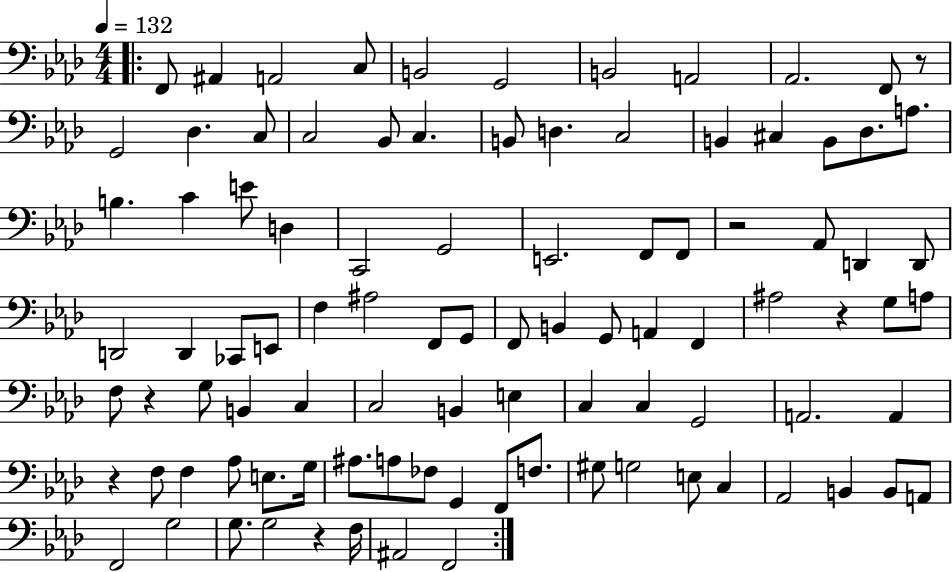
F2/e A#2/q A2/h C3/e B2/h G2/h B2/h A2/h Ab2/h. F2/e R/e G2/h Db3/q. C3/e C3/h Bb2/e C3/q. B2/e D3/q. C3/h B2/q C#3/q B2/e Db3/e. A3/e. B3/q. C4/q E4/e D3/q C2/h G2/h E2/h. F2/e F2/e R/h Ab2/e D2/q D2/e D2/h D2/q Cb2/e E2/e F3/q A#3/h F2/e G2/e F2/e B2/q G2/e A2/q F2/q A#3/h R/q G3/e A3/e F3/e R/q G3/e B2/q C3/q C3/h B2/q E3/q C3/q C3/q G2/h A2/h. A2/q R/q F3/e F3/q Ab3/e E3/e. G3/s A#3/e. A3/e Fb3/e G2/q F2/e F3/e. G#3/e G3/h E3/e C3/q Ab2/h B2/q B2/e A2/e F2/h G3/h G3/e. G3/h R/q F3/s A#2/h F2/h